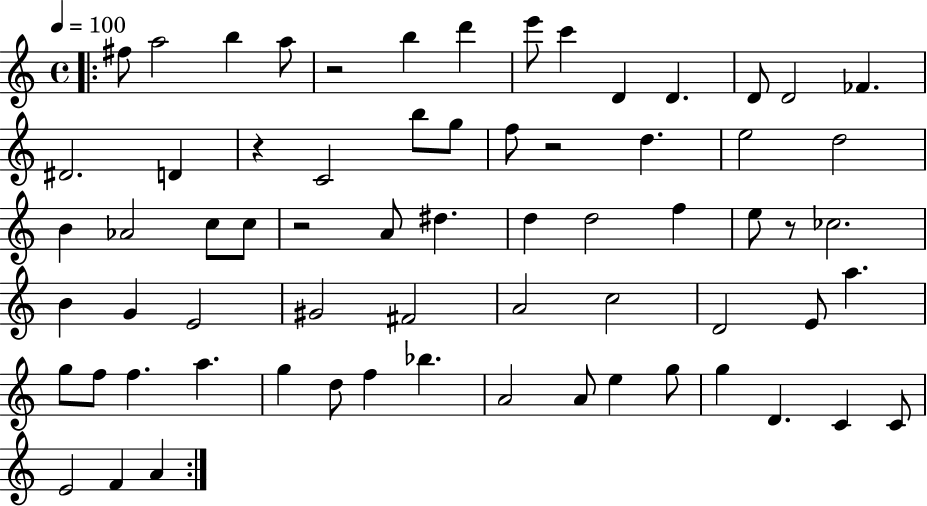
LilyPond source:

{
  \clef treble
  \time 4/4
  \defaultTimeSignature
  \key c \major
  \tempo 4 = 100
  \repeat volta 2 { \bar ".|:" fis''8 a''2 b''4 a''8 | r2 b''4 d'''4 | e'''8 c'''4 d'4 d'4. | d'8 d'2 fes'4. | \break dis'2. d'4 | r4 c'2 b''8 g''8 | f''8 r2 d''4. | e''2 d''2 | \break b'4 aes'2 c''8 c''8 | r2 a'8 dis''4. | d''4 d''2 f''4 | e''8 r8 ces''2. | \break b'4 g'4 e'2 | gis'2 fis'2 | a'2 c''2 | d'2 e'8 a''4. | \break g''8 f''8 f''4. a''4. | g''4 d''8 f''4 bes''4. | a'2 a'8 e''4 g''8 | g''4 d'4. c'4 c'8 | \break e'2 f'4 a'4 | }
}